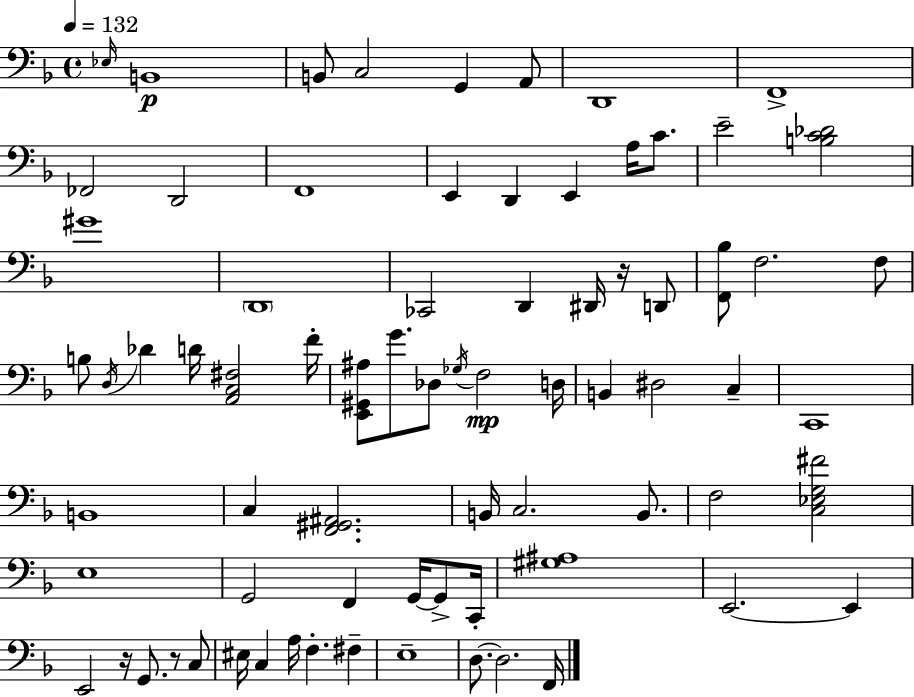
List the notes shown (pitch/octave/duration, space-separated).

{Eb3/s} B2/w B2/e C3/h G2/q A2/e D2/w F2/w Fb2/h D2/h F2/w E2/q D2/q E2/q A3/s C4/e. E4/h [B3,C4,Db4]/h G#4/w D2/w Cb2/h D2/q D#2/s R/s D2/e [F2,Bb3]/e F3/h. F3/e B3/e {D3/s} Db4/q D4/s [A2,C3,F#3]/h F4/s [E2,G#2,A#3]/e G4/e. Db3/e {Gb3/s} F3/h D3/s B2/q D#3/h C3/q C2/w B2/w C3/q [F2,G#2,A#2]/h. B2/s C3/h. B2/e. F3/h [C3,Eb3,G3,F#4]/h E3/w G2/h F2/q G2/s G2/e C2/s [G#3,A#3]/w E2/h. E2/q E2/h R/s G2/e. R/e C3/e E#3/s C3/q A3/s F3/q. F#3/q E3/w D3/e. D3/h. F2/s